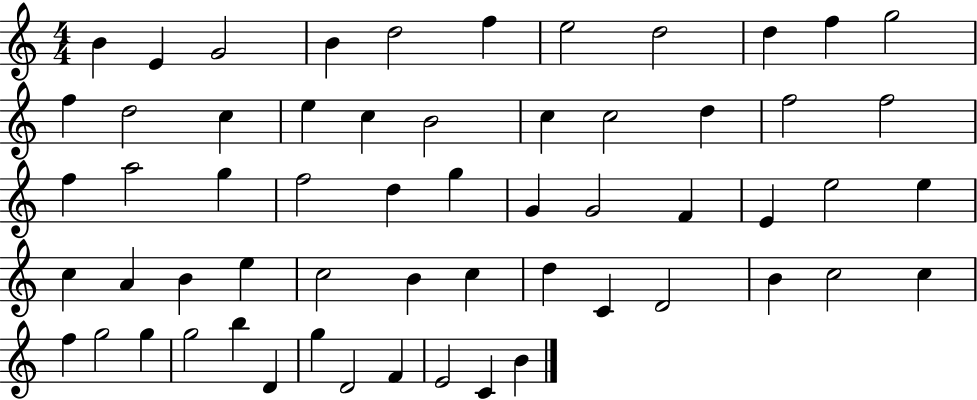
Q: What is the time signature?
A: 4/4